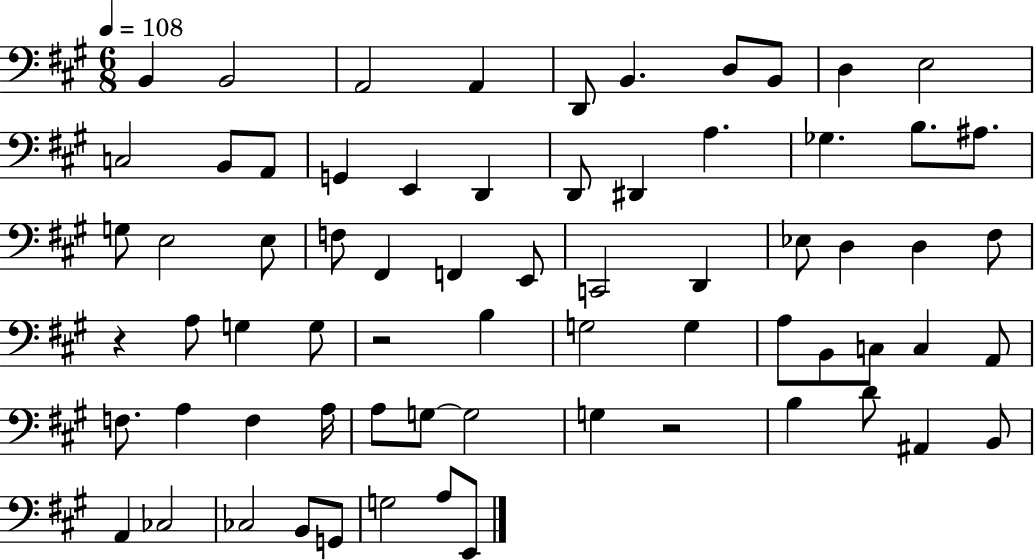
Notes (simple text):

B2/q B2/h A2/h A2/q D2/e B2/q. D3/e B2/e D3/q E3/h C3/h B2/e A2/e G2/q E2/q D2/q D2/e D#2/q A3/q. Gb3/q. B3/e. A#3/e. G3/e E3/h E3/e F3/e F#2/q F2/q E2/e C2/h D2/q Eb3/e D3/q D3/q F#3/e R/q A3/e G3/q G3/e R/h B3/q G3/h G3/q A3/e B2/e C3/e C3/q A2/e F3/e. A3/q F3/q A3/s A3/e G3/e G3/h G3/q R/h B3/q D4/e A#2/q B2/e A2/q Cb3/h Cb3/h B2/e G2/e G3/h A3/e E2/e